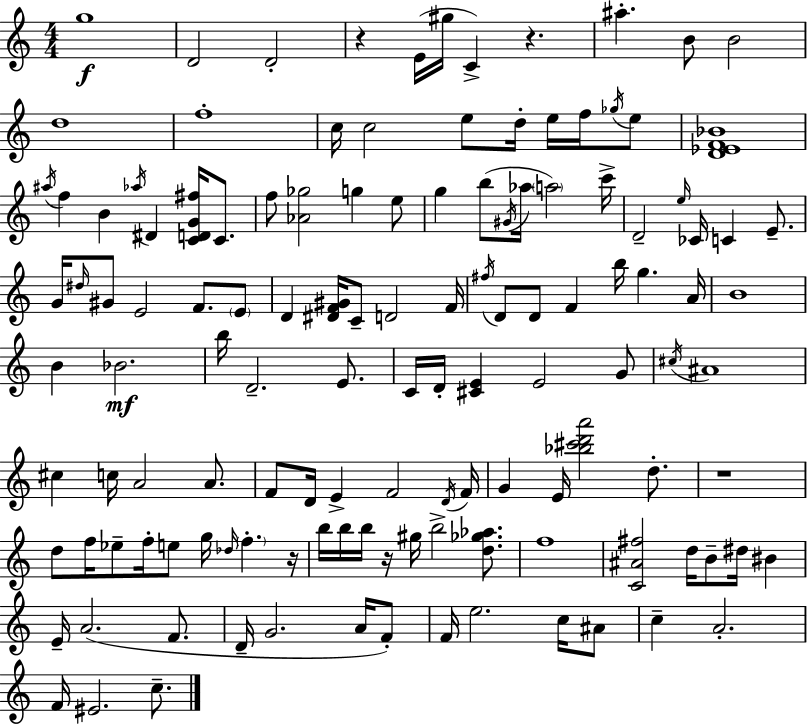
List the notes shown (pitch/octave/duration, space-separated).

G5/w D4/h D4/h R/q E4/s G#5/s C4/q R/q. A#5/q. B4/e B4/h D5/w F5/w C5/s C5/h E5/e D5/s E5/s F5/s {Gb5/s} E5/e [D4,Eb4,F4,Bb4]/w {A#5/s} F5/q B4/q {Ab5/s} D#4/q [C4,D4,G4,F#5]/s C4/e. F5/e [Ab4,Gb5]/h G5/q E5/e G5/q B5/e {G#4/s} Ab5/s A5/h C6/s D4/h {E5/s} Cb4/s C4/q E4/e. G4/s {D#5/s} G#4/e E4/h F4/e. E4/e D4/q [D#4,F4,G#4]/s C4/e D4/h F4/s {F#5/s} D4/e D4/e F4/q B5/s G5/q. A4/s B4/w B4/q Bb4/h. B5/s D4/h. E4/e. C4/s D4/s [C#4,E4]/q E4/h G4/e {C#5/s} A#4/w C#5/q C5/s A4/h A4/e. F4/e D4/s E4/q F4/h {D4/s} F4/s G4/q E4/s [Bb5,C#6,D6,A6]/h D5/e. R/w D5/e F5/s Eb5/e F5/s E5/e G5/s {Db5/s} F5/q. R/s B5/s B5/s B5/s R/s G#5/s B5/h [D5,Gb5,Ab5]/e. F5/w [C4,A#4,F#5]/h D5/s B4/e D#5/s B#4/q E4/s A4/h. F4/e. D4/s G4/h. A4/s F4/e F4/s E5/h. C5/s A#4/e C5/q A4/h. F4/s E#4/h. C5/e.